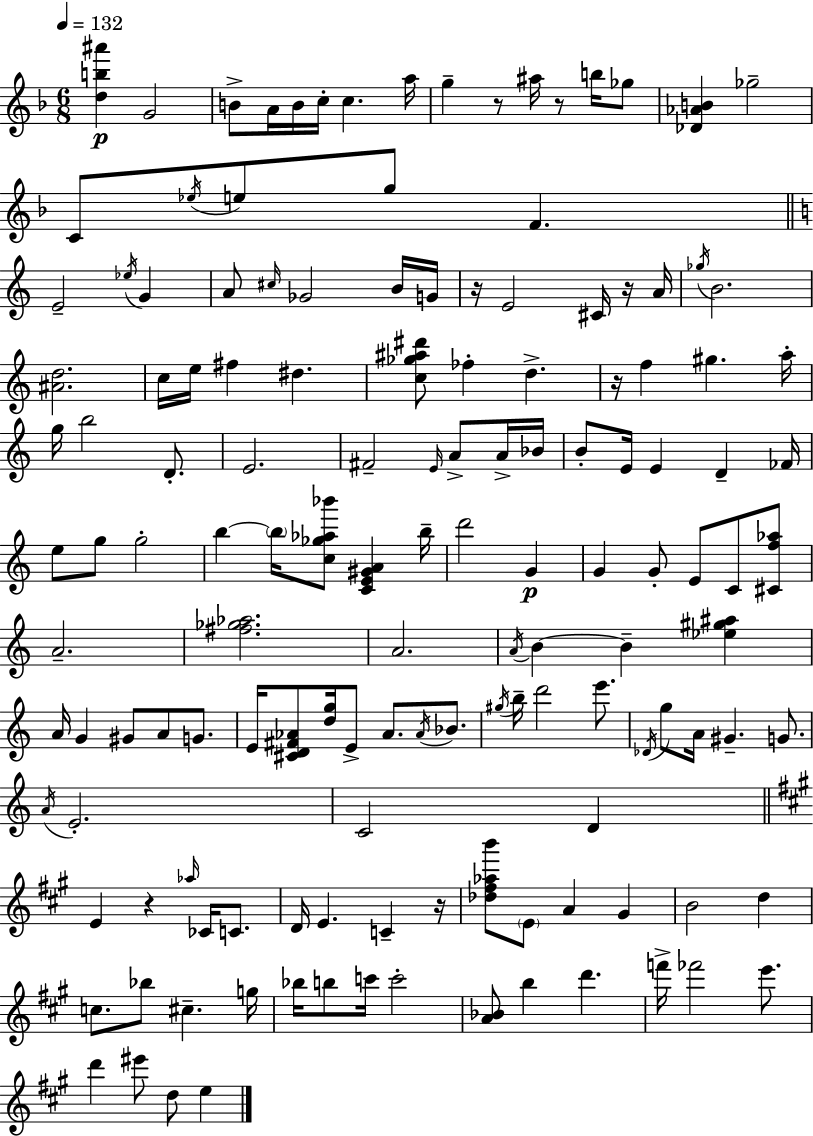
[D5,B5,A#6]/q G4/h B4/e A4/s B4/s C5/s C5/q. A5/s G5/q R/e A#5/s R/e B5/s Gb5/e [Db4,Ab4,B4]/q Gb5/h C4/e {Eb5/s} E5/e G5/e F4/q. E4/h {Eb5/s} G4/q A4/e {C#5/s} Gb4/h B4/s G4/s R/s E4/h C#4/s R/s A4/s {Gb5/s} B4/h. [A#4,D5]/h. C5/s E5/s F#5/q D#5/q. [C5,Gb5,A#5,D#6]/e Fb5/q D5/q. R/s F5/q G#5/q. A5/s G5/s B5/h D4/e. E4/h. F#4/h {E4/s} A4/e A4/s Bb4/s B4/e E4/s E4/q D4/q Fb4/s E5/e G5/e G5/h B5/q B5/s [C5,Gb5,Ab5,Bb6]/e [C4,E4,G#4,A4]/q B5/s D6/h G4/q G4/q G4/e E4/e C4/e [C#4,F5,Ab5]/e A4/h. [F#5,Gb5,Ab5]/h. A4/h. {A4/s} B4/q B4/q [Eb5,G#5,A#5]/q A4/s G4/q G#4/e A4/e G4/e. E4/s [C#4,D4,F#4,Ab4]/e [D5,G5]/s E4/e Ab4/e. {Ab4/s} Bb4/e. {G#5/s} B5/s D6/h E6/e. {Db4/s} G5/e A4/s G#4/q. G4/e. {A4/s} E4/h. C4/h D4/q E4/q R/q {Ab5/s} Cb4/s C4/e. D4/s E4/q. C4/q R/s [Db5,F#5,Ab5,B6]/e E4/e A4/q G#4/q B4/h D5/q C5/e. Bb5/e C#5/q. G5/s Bb5/s B5/e C6/s C6/h [A4,Bb4]/e B5/q D6/q. F6/s Fb6/h E6/e. D6/q E#6/e D5/e E5/q